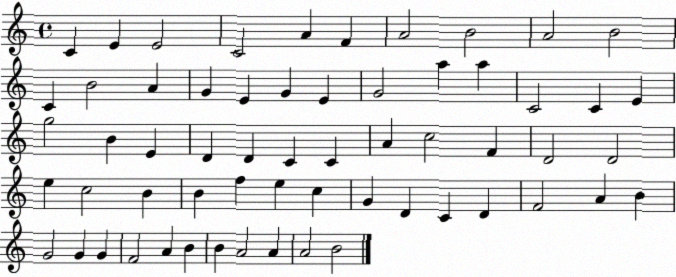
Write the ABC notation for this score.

X:1
T:
M:C
L:1/8
K:C
C2 E2 E4 | C4 A2 F2 | A4 B4 | A4 B4 |
C2 B4 A2 | G2 E2 G2 E2 | G4 a2 a2 | C4 C2 E2 |
g4 B2 E2 | D2 D2 C2 C2 | A2 c4 F2 | D4 D4 |
e2 c4 B2 | B2 f2 e2 c2 | G2 D2 C2 D2 | F4 A2 B2 |
G4 G2 G2 | F4 A2 B2 | B2 A4 A2 | A4 B4 |]